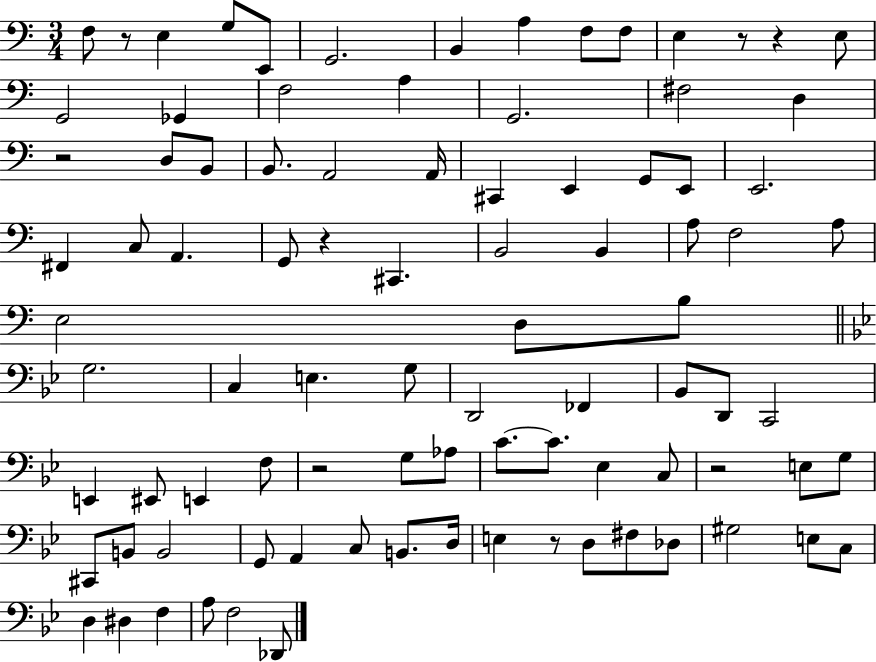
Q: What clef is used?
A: bass